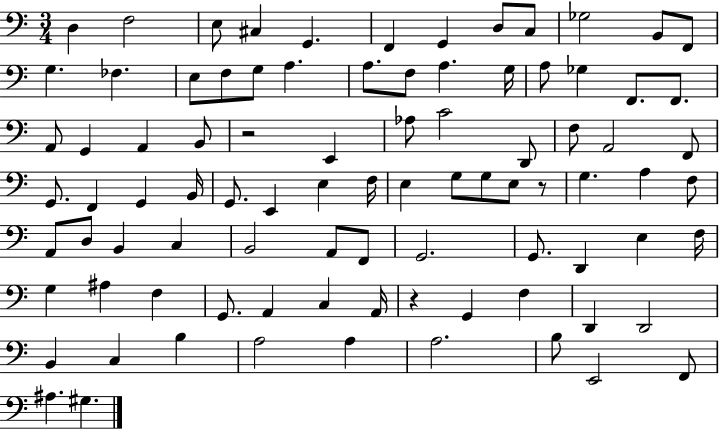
{
  \clef bass
  \numericTimeSignature
  \time 3/4
  \key c \major
  d4 f2 | e8 cis4 g,4. | f,4 g,4 d8 c8 | ges2 b,8 f,8 | \break g4. fes4. | e8 f8 g8 a4. | a8. f8 a4. g16 | a8 ges4 f,8. f,8. | \break a,8 g,4 a,4 b,8 | r2 e,4 | aes8 c'2 d,8 | f8 a,2 f,8 | \break g,8. f,4 g,4 b,16 | g,8. e,4 e4 f16 | e4 g8 g8 e8 r8 | g4. a4 f8 | \break a,8 d8 b,4 c4 | b,2 a,8 f,8 | g,2. | g,8. d,4 e4 f16 | \break g4 ais4 f4 | g,8. a,4 c4 a,16 | r4 g,4 f4 | d,4 d,2 | \break b,4 c4 b4 | a2 a4 | a2. | b8 e,2 f,8 | \break ais4. gis4. | \bar "|."
}